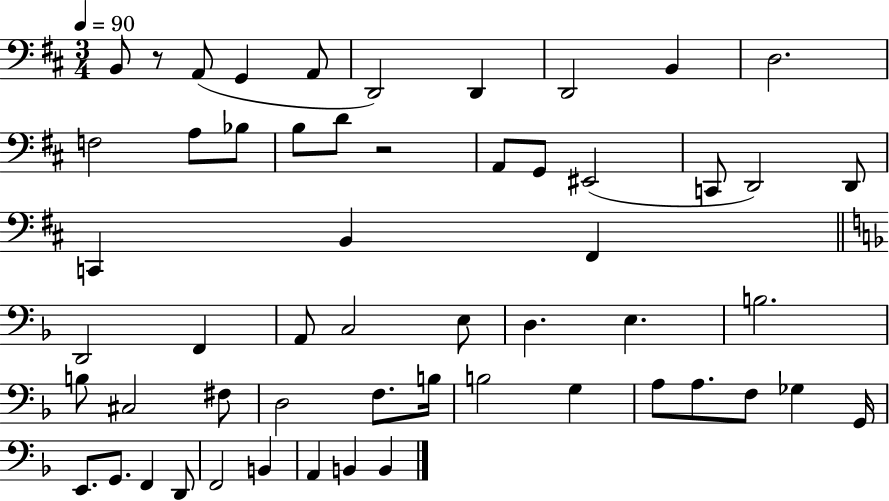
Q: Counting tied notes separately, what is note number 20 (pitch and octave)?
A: D2